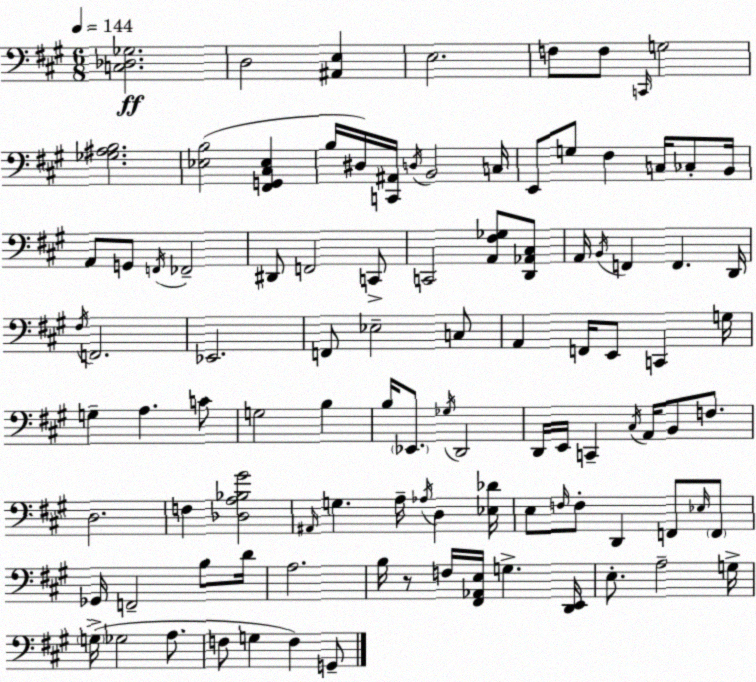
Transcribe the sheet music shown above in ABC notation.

X:1
T:
M:6/8
L:1/8
Q:1/4=144
K:A clef=bass
!ff![=C,_D,_G,]6 | D,4 [^A,,E,]2 | E,6 | =F, =F, {=C,,/2} =G,4 |
[_G,^A,B,]6 | ([_E,B,]4 [F,,=G,,C,_E,]2 | B,/2 ^D,/2) [=C,,^A,,]/2 {/=D,/2} B,,4 =C,/2 | E,, =G, F,2 =C,/2 ._C, B,,/2 |
A,, =G,, {/=F,,/2} !tenuto!_F,,4 | ^D,, =F,,4 !accent!=C,, | =C,,4 [A,,F,_G,] [D,,_A,,^C,] | A,,/2 {/B,,/2} =F,,2 =F,,3 D,,/2 |
{/F,/2} =F,,6 | _E,,6 | =F,, !tenuto!_E,4 =C, | A,,2 =F,,/2 E,, =C,,2 =G,/2 |
!tenuto!=G,2 A,3 =C | =G,4 B,2 | B,/2 _E,,3/2 {/_G,/2} D,,4 | D,,/2 E,,/2 !tenuto!=C,,2 {/^C,/2} A,,/2 B,, =F,3/2 |
D,6 | =F,2 [_D,A,_B,G]4 | {^A,,/2} =G,3 !tenuto!=A,/2 {/_A,/2} D,2 [_E,_D]/2 | E, {=F,/2} .=F, D,,2 =F,, {_E,/2} =F,, |
_G,,/2 !tenuto!=F,,4 B, D/2 | A,6 | B,/2 z =F,/2 [^F,,_A,,E,]/2 !accent!=G,3 [D,,E,,]/2 | .E,3/2 !tenuto!A,4 !accent!=G,/2 |
(!accent!=G,/2 _G,4 A,3/2 | =F, =G,2 =F,2) !tenuto!=G,, |]